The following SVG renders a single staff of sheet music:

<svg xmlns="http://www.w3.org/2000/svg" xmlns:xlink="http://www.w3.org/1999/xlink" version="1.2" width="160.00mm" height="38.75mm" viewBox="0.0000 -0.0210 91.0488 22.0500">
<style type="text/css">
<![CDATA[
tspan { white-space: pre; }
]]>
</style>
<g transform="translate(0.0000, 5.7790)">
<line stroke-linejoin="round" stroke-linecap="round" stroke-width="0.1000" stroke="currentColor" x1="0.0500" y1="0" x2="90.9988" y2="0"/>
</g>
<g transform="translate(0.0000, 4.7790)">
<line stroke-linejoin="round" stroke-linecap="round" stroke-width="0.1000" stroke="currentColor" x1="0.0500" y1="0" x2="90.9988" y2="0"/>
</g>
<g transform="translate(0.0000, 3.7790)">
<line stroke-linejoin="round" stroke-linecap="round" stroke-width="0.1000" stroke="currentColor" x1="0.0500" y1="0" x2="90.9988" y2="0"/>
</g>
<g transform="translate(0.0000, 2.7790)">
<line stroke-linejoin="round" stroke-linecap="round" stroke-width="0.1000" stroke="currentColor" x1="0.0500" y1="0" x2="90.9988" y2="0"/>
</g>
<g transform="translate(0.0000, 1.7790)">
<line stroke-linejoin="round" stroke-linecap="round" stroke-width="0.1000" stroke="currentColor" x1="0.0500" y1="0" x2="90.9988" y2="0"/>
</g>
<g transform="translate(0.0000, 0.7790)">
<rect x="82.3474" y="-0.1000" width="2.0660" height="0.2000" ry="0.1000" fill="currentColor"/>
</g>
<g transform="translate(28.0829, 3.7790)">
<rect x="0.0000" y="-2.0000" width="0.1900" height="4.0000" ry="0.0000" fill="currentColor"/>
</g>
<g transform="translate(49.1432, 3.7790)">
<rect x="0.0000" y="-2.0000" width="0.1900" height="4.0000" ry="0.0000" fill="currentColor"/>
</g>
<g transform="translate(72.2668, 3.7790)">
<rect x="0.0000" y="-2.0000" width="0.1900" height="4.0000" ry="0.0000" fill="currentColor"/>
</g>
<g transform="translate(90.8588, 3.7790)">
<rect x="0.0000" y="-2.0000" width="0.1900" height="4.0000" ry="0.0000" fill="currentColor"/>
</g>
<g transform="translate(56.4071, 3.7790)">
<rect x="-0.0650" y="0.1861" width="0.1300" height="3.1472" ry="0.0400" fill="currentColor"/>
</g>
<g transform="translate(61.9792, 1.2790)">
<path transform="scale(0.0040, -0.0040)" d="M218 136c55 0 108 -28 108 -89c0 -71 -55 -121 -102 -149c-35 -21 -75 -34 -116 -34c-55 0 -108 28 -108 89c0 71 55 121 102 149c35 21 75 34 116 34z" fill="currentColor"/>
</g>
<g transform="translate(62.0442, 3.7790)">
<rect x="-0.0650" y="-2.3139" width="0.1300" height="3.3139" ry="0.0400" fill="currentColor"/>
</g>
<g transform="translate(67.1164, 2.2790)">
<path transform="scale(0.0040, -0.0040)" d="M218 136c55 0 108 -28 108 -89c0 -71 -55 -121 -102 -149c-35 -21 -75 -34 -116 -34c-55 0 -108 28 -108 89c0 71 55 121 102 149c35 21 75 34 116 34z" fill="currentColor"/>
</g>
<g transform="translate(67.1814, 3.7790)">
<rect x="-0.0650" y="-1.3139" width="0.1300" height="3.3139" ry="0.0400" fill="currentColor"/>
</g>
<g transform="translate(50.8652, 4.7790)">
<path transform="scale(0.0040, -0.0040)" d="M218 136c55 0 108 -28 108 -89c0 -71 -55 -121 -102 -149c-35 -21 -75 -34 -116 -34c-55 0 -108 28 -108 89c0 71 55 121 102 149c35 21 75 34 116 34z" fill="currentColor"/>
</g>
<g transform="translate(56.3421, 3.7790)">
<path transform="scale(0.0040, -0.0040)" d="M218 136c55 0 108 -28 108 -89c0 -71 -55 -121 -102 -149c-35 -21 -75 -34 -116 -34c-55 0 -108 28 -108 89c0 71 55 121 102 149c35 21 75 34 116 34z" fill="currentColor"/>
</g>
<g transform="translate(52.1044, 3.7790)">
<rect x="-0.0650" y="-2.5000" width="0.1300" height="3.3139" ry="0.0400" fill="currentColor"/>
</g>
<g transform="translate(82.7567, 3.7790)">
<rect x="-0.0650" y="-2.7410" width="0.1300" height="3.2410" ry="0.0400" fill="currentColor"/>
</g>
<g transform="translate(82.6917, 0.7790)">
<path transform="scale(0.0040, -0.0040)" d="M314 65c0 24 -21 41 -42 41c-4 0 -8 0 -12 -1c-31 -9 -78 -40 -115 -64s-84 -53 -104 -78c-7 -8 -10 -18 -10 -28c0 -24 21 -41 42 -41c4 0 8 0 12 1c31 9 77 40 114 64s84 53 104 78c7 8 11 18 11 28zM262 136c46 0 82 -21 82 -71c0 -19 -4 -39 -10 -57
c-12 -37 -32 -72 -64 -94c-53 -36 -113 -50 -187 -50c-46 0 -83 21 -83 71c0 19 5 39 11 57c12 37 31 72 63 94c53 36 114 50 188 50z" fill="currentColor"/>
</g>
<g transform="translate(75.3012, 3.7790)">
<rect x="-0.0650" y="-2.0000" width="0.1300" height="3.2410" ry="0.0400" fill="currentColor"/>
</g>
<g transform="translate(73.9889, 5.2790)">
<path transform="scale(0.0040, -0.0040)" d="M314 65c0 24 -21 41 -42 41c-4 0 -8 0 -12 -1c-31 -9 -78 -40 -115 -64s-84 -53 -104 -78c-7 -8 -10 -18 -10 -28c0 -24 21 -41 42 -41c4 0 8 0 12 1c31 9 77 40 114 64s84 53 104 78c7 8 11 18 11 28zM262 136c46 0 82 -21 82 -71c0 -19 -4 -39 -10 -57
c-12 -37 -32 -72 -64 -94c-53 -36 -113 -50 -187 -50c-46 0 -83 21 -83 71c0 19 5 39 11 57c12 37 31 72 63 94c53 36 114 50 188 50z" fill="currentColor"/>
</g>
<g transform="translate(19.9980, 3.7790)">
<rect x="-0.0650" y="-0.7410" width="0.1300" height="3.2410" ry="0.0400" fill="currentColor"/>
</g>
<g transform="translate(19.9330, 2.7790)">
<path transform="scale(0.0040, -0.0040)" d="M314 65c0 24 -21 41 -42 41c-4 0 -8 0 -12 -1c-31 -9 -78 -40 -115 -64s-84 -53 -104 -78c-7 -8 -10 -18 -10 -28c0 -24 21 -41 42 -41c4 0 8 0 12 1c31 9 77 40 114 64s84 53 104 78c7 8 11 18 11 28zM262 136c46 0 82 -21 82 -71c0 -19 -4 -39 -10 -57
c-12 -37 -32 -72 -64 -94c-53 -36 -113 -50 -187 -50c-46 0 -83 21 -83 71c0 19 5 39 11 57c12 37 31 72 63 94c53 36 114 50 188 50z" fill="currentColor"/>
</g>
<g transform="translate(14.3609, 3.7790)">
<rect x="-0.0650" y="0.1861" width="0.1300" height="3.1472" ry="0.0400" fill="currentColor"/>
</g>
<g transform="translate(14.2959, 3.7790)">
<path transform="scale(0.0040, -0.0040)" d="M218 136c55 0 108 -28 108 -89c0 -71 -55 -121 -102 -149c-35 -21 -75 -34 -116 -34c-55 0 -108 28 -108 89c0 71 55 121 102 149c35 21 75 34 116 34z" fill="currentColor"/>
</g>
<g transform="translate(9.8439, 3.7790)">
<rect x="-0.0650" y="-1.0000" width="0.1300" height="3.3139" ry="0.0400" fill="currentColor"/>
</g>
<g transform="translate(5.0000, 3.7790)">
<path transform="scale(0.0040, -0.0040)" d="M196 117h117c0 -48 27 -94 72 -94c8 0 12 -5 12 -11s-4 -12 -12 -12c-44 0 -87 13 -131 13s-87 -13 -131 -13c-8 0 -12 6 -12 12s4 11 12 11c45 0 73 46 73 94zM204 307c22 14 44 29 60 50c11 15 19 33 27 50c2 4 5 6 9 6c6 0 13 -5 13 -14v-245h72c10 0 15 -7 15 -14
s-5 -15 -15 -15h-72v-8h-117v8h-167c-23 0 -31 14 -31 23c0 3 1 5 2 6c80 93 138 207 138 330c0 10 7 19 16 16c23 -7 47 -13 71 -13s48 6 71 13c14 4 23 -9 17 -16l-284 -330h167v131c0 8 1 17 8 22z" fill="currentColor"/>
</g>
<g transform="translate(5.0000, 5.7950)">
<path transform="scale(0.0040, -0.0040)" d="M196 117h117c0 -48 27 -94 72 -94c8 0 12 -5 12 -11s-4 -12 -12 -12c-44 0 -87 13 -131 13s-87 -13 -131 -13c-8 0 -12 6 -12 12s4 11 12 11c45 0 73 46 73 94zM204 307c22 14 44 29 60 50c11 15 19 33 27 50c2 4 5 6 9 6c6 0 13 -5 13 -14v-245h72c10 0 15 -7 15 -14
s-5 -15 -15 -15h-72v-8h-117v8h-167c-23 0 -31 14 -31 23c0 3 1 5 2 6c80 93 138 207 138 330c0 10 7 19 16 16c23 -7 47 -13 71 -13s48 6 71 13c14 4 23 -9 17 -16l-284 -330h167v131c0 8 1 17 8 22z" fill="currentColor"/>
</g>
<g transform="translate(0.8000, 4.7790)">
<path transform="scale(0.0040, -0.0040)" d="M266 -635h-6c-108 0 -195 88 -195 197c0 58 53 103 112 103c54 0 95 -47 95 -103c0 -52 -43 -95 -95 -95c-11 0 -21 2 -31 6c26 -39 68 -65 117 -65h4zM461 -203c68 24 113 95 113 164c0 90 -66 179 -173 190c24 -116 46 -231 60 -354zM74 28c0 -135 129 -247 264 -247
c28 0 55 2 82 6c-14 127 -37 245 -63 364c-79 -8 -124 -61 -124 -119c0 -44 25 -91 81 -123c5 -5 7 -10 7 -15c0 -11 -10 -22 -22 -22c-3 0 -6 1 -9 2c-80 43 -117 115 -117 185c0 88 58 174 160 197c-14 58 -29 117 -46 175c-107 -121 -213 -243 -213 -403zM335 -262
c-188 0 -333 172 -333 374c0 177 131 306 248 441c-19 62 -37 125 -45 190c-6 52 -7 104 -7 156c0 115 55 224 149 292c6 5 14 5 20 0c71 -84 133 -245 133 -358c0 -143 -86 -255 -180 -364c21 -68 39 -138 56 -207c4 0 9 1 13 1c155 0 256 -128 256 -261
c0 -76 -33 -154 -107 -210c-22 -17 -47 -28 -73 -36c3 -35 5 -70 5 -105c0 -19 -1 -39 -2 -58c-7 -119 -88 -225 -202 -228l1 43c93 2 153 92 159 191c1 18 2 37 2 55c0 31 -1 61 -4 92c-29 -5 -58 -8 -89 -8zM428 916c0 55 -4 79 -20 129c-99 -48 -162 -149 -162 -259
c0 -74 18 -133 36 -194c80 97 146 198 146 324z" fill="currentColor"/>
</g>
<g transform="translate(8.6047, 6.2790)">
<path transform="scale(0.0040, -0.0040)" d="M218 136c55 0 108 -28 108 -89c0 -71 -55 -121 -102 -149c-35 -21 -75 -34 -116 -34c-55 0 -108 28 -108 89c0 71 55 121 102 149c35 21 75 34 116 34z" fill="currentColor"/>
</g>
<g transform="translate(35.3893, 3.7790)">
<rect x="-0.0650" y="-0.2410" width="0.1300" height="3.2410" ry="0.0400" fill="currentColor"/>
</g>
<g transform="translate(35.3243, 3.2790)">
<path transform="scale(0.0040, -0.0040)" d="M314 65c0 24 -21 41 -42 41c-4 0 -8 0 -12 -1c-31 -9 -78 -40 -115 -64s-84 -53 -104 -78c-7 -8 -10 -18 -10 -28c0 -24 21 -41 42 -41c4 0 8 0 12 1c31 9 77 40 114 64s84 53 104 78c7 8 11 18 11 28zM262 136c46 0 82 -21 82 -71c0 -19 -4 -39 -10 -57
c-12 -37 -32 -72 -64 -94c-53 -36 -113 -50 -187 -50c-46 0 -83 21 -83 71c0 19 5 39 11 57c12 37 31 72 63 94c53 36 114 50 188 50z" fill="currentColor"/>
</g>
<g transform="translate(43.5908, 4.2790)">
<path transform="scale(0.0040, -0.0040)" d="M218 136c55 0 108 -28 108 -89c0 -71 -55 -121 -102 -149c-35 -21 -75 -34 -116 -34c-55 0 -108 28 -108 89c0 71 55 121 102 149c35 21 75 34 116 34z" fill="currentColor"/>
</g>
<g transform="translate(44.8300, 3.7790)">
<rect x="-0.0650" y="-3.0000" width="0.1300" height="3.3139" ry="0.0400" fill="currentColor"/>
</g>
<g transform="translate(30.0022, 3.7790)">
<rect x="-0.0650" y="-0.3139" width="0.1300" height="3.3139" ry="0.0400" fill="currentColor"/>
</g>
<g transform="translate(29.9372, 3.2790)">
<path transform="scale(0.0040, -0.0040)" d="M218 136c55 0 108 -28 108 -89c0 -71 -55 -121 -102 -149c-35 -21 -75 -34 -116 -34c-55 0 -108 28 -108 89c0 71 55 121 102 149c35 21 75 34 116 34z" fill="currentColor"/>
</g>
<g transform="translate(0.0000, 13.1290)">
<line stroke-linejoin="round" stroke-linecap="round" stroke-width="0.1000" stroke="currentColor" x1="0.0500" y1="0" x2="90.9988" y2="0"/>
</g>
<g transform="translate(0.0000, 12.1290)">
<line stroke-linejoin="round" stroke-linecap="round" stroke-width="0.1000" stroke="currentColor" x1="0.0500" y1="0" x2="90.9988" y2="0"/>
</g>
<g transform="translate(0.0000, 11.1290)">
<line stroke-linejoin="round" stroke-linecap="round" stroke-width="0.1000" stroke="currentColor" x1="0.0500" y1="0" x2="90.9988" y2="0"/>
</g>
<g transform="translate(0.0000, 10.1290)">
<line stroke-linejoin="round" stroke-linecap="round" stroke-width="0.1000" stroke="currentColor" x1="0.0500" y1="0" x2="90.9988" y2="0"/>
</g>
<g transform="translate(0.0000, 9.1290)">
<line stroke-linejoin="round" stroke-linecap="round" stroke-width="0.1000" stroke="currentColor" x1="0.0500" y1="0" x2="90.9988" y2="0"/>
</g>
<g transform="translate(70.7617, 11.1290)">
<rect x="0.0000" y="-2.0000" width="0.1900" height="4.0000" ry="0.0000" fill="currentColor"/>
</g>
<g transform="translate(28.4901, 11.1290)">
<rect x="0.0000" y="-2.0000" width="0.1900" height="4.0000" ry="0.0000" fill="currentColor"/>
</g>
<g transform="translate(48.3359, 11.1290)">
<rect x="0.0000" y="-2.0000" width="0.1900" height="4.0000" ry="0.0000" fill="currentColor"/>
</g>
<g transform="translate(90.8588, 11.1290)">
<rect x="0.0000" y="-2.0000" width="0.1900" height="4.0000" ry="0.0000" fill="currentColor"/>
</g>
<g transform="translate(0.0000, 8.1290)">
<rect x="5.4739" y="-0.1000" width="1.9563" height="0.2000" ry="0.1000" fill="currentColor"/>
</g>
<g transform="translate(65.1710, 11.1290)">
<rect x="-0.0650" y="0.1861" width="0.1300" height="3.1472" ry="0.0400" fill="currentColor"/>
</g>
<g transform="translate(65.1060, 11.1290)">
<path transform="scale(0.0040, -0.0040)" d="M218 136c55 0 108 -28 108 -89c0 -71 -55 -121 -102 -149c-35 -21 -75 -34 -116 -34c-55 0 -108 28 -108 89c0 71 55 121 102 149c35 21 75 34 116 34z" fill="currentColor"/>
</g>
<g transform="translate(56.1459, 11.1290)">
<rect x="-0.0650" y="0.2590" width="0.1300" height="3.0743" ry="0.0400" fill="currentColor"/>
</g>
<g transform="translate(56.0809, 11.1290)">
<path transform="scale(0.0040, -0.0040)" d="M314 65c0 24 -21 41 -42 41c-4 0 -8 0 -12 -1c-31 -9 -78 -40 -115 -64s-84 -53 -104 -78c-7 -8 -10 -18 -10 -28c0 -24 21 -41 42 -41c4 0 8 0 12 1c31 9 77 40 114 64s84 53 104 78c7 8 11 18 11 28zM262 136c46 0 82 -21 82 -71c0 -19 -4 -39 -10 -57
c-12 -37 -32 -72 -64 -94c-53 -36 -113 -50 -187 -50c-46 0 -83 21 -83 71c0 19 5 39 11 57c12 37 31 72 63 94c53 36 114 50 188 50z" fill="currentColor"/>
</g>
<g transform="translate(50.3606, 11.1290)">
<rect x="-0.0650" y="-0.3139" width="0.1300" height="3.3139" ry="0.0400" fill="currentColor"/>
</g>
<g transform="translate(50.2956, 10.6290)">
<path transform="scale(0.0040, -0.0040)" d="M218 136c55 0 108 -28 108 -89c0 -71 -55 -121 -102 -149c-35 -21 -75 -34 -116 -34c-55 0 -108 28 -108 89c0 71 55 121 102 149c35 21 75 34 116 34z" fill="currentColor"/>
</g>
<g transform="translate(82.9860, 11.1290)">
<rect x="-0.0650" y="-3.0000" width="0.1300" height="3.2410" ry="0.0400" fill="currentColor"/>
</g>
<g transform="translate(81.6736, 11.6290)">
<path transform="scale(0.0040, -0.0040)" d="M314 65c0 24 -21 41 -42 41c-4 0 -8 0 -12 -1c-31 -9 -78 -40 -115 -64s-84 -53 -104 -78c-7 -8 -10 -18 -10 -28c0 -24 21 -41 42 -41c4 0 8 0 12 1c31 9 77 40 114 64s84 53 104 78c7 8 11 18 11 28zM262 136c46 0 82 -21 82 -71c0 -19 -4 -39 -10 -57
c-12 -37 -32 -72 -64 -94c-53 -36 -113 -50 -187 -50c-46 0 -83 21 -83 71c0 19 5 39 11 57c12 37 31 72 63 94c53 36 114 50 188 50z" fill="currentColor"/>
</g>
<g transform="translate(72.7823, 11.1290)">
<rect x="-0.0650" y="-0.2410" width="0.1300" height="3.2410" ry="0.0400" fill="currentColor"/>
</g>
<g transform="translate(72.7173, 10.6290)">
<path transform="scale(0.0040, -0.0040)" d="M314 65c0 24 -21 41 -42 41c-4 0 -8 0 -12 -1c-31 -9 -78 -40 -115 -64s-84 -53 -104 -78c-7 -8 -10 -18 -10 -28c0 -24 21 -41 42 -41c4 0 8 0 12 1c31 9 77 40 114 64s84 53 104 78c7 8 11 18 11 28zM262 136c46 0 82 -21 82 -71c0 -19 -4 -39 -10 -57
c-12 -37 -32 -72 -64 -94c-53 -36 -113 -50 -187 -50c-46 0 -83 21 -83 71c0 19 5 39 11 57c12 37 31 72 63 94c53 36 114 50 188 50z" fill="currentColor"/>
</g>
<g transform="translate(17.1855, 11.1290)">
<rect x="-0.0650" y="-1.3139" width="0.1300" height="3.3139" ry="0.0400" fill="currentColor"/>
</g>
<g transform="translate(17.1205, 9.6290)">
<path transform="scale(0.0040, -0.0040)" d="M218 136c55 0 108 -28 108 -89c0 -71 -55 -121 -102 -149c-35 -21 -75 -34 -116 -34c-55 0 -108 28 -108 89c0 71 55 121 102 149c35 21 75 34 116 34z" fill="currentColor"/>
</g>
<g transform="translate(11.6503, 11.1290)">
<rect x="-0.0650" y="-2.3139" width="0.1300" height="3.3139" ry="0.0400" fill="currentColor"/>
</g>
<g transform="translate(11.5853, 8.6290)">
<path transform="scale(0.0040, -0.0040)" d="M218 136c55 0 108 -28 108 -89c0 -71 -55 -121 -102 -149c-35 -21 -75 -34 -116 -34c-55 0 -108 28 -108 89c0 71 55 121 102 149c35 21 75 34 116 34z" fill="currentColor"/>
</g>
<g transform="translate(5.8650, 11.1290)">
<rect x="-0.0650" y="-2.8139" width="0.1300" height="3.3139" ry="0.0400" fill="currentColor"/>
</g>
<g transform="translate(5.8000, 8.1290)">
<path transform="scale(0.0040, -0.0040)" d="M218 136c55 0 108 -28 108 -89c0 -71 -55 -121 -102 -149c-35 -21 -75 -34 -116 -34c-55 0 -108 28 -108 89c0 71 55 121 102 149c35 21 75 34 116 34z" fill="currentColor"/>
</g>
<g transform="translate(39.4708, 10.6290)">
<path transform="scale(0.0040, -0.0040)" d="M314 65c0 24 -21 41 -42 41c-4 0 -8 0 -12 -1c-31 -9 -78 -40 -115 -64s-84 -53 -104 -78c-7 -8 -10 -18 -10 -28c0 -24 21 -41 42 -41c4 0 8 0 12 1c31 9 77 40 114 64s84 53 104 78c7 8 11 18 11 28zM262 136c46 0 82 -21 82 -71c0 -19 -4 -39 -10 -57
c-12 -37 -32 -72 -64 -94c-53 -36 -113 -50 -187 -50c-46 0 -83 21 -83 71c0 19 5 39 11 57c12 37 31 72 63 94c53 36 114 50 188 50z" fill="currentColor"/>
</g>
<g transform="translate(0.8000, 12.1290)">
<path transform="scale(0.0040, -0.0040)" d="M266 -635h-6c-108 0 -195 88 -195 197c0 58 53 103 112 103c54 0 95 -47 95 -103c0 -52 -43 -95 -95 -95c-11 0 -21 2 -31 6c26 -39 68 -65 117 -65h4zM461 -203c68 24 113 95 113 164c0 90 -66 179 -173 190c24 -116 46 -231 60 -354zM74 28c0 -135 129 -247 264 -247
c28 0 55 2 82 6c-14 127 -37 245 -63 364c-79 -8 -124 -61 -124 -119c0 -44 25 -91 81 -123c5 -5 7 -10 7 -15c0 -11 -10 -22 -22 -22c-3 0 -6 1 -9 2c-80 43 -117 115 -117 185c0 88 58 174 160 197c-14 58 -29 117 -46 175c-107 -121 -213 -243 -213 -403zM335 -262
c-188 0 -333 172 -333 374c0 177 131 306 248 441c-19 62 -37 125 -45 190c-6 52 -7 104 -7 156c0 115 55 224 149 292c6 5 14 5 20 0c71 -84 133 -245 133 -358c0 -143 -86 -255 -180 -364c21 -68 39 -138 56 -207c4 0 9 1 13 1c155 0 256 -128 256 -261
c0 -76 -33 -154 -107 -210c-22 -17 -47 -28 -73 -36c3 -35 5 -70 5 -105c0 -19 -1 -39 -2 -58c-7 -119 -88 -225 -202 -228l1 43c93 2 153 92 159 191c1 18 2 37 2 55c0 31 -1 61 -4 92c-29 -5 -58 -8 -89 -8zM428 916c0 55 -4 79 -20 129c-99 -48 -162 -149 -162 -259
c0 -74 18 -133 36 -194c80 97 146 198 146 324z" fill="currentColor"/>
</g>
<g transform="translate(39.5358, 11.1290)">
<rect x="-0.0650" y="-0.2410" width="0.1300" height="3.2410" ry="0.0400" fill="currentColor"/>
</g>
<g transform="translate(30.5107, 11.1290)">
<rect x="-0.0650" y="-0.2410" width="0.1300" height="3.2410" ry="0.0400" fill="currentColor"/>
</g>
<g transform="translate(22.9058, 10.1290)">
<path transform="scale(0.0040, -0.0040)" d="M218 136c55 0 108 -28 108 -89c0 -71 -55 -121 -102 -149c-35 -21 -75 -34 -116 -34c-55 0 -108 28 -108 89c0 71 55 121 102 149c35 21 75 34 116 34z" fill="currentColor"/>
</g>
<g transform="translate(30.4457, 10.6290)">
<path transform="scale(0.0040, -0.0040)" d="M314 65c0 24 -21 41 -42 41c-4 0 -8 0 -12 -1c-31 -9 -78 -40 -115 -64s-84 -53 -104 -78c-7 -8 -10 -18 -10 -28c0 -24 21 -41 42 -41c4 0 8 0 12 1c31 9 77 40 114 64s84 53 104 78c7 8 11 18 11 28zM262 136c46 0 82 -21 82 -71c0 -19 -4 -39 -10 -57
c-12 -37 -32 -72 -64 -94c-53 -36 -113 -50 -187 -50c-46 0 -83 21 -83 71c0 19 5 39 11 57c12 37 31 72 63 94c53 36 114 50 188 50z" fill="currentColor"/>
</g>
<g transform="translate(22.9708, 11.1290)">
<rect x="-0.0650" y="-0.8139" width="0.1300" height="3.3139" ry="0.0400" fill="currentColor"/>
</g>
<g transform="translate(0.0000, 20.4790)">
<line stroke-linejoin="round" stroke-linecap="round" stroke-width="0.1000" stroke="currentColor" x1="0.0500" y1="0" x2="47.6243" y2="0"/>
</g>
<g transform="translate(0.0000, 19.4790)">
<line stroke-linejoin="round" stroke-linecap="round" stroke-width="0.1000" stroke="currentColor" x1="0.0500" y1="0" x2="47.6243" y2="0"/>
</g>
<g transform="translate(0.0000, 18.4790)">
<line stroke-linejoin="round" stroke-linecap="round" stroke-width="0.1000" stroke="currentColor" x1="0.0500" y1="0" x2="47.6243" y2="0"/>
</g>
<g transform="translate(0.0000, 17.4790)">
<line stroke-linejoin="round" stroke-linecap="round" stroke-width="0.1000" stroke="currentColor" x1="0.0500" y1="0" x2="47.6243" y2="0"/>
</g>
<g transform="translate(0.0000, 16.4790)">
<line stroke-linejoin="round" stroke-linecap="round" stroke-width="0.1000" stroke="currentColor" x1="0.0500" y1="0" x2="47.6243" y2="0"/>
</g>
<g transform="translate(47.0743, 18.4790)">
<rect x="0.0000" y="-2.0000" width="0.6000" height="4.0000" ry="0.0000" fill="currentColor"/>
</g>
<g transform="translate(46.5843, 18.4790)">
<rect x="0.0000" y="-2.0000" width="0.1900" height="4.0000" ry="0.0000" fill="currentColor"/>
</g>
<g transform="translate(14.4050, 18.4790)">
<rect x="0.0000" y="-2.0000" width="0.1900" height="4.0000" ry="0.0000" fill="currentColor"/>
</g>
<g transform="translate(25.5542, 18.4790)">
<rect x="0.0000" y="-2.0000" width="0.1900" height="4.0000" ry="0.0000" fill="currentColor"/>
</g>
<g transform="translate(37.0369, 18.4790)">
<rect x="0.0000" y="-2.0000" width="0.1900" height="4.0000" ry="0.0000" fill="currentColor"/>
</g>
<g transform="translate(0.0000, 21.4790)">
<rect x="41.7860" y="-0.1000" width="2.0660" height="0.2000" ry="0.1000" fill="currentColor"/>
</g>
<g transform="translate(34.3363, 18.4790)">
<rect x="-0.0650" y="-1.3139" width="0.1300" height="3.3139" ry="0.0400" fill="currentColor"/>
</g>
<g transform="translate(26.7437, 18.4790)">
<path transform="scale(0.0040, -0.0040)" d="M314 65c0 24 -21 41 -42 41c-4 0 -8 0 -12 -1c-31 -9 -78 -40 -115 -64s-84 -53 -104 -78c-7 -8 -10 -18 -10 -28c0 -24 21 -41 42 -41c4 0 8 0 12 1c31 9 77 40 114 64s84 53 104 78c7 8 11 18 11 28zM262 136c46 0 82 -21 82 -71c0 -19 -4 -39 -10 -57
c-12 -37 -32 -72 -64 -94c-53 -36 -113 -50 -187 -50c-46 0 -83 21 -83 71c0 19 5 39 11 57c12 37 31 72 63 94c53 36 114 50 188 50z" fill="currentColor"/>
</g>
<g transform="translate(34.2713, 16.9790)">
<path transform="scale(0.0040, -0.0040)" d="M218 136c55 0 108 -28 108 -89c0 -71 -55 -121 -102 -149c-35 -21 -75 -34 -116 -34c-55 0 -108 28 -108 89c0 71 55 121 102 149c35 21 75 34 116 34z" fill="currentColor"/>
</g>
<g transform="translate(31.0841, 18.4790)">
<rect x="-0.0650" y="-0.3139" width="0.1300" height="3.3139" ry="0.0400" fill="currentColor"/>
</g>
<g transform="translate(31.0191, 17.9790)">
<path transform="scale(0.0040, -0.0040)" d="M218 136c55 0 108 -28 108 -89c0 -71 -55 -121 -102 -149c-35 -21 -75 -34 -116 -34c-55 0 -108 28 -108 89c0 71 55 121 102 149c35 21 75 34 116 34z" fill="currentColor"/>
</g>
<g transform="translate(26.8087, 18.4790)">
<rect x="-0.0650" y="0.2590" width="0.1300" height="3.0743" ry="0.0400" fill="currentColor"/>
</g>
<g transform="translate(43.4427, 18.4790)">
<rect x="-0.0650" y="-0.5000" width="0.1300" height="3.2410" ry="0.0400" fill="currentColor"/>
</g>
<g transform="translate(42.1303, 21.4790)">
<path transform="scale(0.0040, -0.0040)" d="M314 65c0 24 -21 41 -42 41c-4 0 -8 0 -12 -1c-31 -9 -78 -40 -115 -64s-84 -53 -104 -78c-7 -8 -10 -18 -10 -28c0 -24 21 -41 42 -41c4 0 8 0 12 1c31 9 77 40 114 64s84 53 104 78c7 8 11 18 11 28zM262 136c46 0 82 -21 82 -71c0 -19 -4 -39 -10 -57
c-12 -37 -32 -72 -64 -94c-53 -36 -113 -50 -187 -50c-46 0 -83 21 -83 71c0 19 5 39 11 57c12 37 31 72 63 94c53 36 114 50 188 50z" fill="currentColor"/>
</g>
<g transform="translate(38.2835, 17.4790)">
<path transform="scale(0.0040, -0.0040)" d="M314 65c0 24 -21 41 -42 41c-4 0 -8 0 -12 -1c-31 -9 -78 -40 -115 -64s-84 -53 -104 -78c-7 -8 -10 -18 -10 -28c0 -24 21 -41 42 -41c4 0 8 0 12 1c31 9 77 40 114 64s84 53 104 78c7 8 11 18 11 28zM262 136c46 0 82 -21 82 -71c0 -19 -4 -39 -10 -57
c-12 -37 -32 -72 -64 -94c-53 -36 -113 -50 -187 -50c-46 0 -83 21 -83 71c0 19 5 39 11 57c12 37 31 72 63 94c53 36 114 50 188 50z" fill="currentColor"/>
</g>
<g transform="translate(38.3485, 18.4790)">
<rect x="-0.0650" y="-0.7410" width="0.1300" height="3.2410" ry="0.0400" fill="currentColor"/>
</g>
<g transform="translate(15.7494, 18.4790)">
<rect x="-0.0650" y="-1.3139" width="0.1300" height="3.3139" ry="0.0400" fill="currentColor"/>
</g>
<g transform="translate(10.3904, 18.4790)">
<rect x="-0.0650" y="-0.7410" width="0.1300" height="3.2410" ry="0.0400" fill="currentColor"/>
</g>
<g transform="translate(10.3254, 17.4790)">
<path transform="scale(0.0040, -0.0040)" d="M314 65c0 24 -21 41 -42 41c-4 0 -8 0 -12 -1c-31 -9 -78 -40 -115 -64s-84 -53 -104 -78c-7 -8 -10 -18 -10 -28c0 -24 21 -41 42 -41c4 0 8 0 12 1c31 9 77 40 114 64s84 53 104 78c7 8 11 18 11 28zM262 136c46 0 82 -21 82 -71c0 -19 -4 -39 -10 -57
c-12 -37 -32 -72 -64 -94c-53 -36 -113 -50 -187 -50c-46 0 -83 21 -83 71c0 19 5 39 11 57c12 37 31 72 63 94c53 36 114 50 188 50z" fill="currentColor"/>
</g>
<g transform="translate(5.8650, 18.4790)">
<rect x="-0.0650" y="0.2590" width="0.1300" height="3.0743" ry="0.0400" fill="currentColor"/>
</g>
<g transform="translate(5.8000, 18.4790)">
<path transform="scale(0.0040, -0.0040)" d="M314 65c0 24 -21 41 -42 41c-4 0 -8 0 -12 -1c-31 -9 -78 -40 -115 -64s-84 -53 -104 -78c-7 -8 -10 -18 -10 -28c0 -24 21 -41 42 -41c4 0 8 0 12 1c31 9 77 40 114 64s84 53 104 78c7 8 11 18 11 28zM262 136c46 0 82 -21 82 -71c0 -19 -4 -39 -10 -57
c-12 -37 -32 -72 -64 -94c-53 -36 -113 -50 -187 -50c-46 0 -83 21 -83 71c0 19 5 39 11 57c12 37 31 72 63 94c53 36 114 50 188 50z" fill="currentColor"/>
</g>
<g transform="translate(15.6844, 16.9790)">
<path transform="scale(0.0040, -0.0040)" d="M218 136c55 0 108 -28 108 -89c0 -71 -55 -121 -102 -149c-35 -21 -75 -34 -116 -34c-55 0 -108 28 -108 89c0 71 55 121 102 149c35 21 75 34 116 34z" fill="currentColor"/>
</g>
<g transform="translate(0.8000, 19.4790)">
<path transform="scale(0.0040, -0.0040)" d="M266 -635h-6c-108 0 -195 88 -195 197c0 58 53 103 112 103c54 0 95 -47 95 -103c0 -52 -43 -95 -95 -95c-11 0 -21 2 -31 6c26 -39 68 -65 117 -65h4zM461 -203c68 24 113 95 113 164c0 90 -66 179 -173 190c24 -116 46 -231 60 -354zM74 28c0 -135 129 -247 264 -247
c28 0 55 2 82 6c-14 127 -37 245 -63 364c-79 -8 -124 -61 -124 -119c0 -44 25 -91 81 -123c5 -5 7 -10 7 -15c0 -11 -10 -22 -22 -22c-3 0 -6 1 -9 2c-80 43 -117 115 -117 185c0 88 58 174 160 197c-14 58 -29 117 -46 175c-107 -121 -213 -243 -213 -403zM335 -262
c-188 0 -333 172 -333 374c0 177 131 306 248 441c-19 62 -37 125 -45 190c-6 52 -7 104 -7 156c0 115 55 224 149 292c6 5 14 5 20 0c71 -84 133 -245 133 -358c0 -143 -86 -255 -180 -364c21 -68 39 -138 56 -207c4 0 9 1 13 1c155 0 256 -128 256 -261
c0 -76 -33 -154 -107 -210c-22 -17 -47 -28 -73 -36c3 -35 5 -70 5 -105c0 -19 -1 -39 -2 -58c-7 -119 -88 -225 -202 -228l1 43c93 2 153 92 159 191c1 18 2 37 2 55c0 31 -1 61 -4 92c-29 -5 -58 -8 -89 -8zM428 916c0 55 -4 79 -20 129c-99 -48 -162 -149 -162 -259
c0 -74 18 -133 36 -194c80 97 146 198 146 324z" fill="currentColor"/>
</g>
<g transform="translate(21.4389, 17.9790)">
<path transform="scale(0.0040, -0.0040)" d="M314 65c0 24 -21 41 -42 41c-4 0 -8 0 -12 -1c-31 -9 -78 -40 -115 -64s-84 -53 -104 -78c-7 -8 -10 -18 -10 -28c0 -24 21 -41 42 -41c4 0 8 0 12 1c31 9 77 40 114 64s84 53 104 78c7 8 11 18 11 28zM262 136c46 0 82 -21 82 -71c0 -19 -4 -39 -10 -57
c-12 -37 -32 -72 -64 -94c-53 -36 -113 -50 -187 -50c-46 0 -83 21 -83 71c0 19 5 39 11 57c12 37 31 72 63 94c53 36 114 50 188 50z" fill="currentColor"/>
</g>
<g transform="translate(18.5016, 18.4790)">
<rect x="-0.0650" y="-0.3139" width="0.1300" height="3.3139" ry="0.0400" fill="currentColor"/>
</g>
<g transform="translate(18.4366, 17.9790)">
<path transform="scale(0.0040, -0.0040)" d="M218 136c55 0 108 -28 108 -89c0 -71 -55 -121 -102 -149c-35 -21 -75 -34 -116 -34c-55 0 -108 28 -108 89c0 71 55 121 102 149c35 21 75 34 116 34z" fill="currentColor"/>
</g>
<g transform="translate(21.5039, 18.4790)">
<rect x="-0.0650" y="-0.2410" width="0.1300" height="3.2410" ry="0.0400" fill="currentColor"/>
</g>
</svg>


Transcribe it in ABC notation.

X:1
T:
M:4/4
L:1/8
K:C
D2 B2 d4 | c2 c4 A2 | G2 B2 g2 e2 | F4 a4 |
a2 g2 e2 d2 | c4 c4 | c2 B4 B2 | c4 A4 |
B4 d4 | e2 c2 c4 | B4 c2 e2 | d4 C4 |]